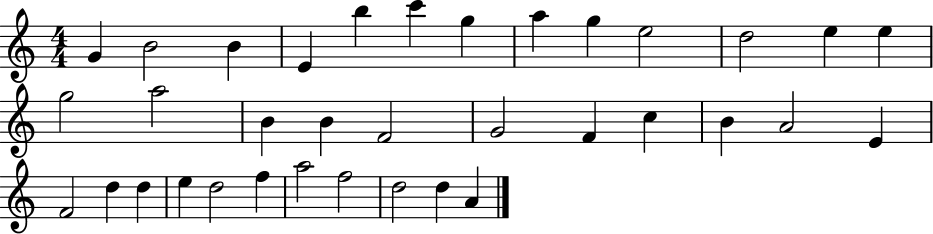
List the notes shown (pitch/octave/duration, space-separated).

G4/q B4/h B4/q E4/q B5/q C6/q G5/q A5/q G5/q E5/h D5/h E5/q E5/q G5/h A5/h B4/q B4/q F4/h G4/h F4/q C5/q B4/q A4/h E4/q F4/h D5/q D5/q E5/q D5/h F5/q A5/h F5/h D5/h D5/q A4/q